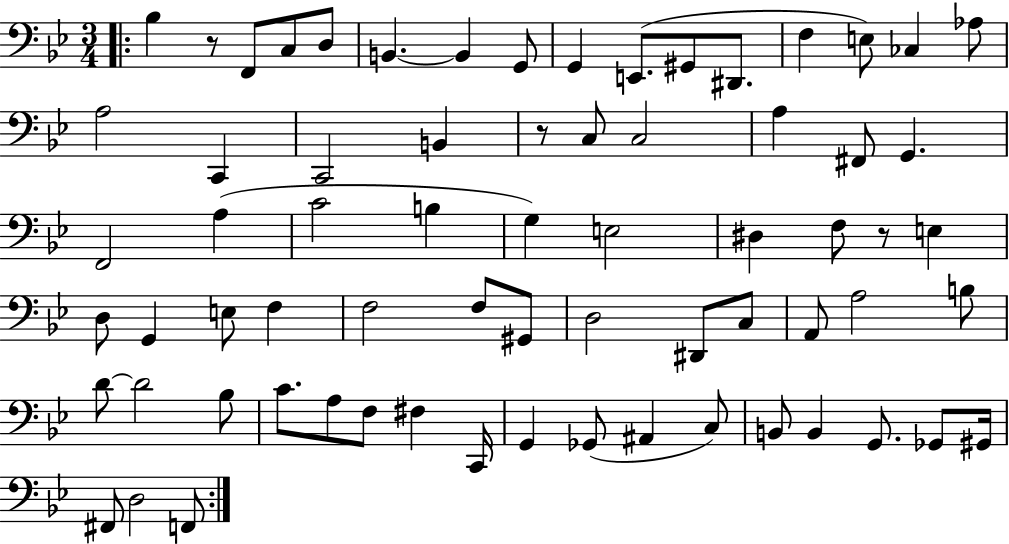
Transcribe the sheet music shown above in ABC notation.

X:1
T:
M:3/4
L:1/8
K:Bb clef=bass
|: B,2 z F,, C, D, | =B,,3- =B,,2 G,, | G,,2 (=E,,3/2 ^G,, ^D,,3/2 | F,2 =E,) _C,2 _A, |
A,4 C,,2 | C,,4 =B,,2 | z C, C,4 | A,2 ^F,, G,,3 |
F,,4 (A,2 | C4 =B,2 | G,2) =E,4 | ^D,2 F, z =E,2 |
D, G,,2 =E, F,2 | F,4 F, ^G,, | D,4 ^D,, C, | A,, A,4 =B, |
D- D4 B, | C3/2 A, F, ^F,2 C,,/2 | G,,2 (_G,, ^A,,2 C,) | =B,, =B,,2 G,,3/2 _G,, ^G,,/2 |
^F,, D,4 =F,, :|